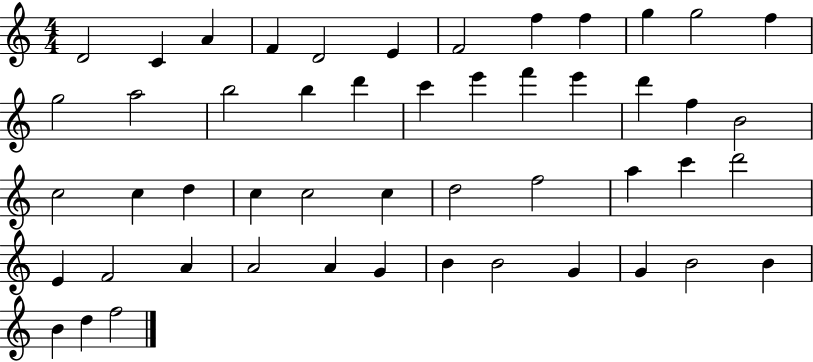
D4/h C4/q A4/q F4/q D4/h E4/q F4/h F5/q F5/q G5/q G5/h F5/q G5/h A5/h B5/h B5/q D6/q C6/q E6/q F6/q E6/q D6/q F5/q B4/h C5/h C5/q D5/q C5/q C5/h C5/q D5/h F5/h A5/q C6/q D6/h E4/q F4/h A4/q A4/h A4/q G4/q B4/q B4/h G4/q G4/q B4/h B4/q B4/q D5/q F5/h